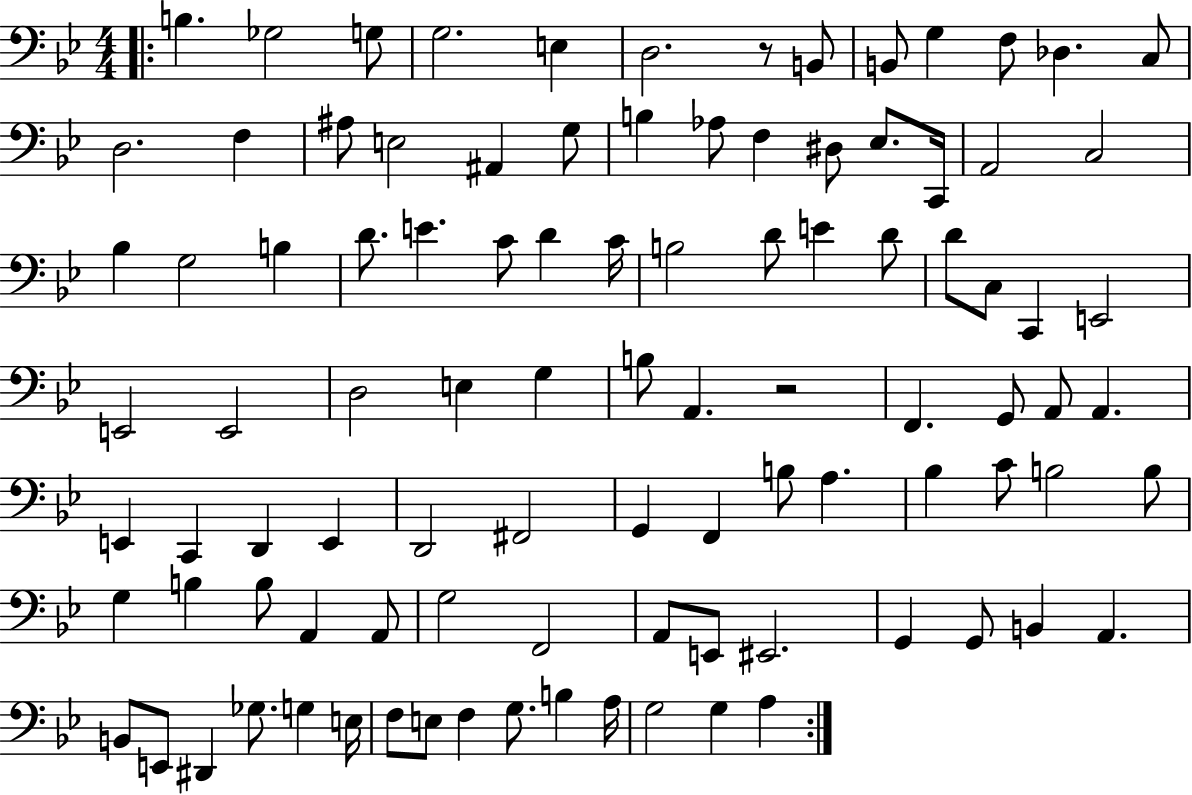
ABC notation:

X:1
T:
M:4/4
L:1/8
K:Bb clef=bass
|: =B,3 _G,4 =G, | G,6 =E,2 | D,6 z =B,, | =B,, G,2 F, _D,3 C, |
D,6 F,2 | ^A, =E,4 ^A,,2 G, | =B,2 _A, F,2 ^D, E,3/2 C,,/2 | A,,4 C,4 |
B,2 G,4 =B,2 | D3/2 =E3 C D2 C/2 | =B,4 D =E2 D | D C, C,,2 =E,,4 |
=E,,4 =E,,4 | D,4 =E,2 G,2 | =B, A,,3 z4 | F,,3 G,, A,, A,,3 |
=E,,2 C,,2 D,,2 =E,,2 | D,,4 ^F,,4 | G,,2 F,,2 =B, A,3 | B,2 C =B,4 =B, |
G,2 =B,2 =B, A,,2 A,, | G,4 F,,4 | A,, =E,, ^E,,6 | G,,2 G,, =B,,2 A,,3 |
=B,, =E,, ^D,,2 _G,3/2 =G,2 =E,/2 | F, =E, F,2 G,3/2 =B,2 A,/2 | G,4 G,2 A,2 :|